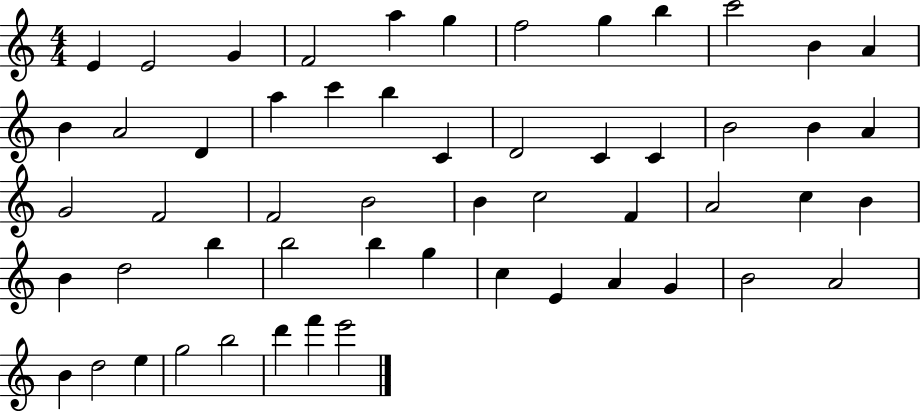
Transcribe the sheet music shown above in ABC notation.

X:1
T:
M:4/4
L:1/8
K:C
E2 E4 G2 | F4 a2 g2 | f4 g2 b2 | c'4 B2 A2 |
B2 A4 D2 | a2 c'2 b2 C2 | D4 C2 C2 | B4 B2 A2 |
G4 F4 | F4 B4 | B2 c4 F2 | A4 c2 B2 |
B2 d4 b2 | b4 b2 g2 | c2 E2 A2 G2 | B4 A4 |
B2 d4 e2 | g4 b4 | d'2 f'2 e'4 |]